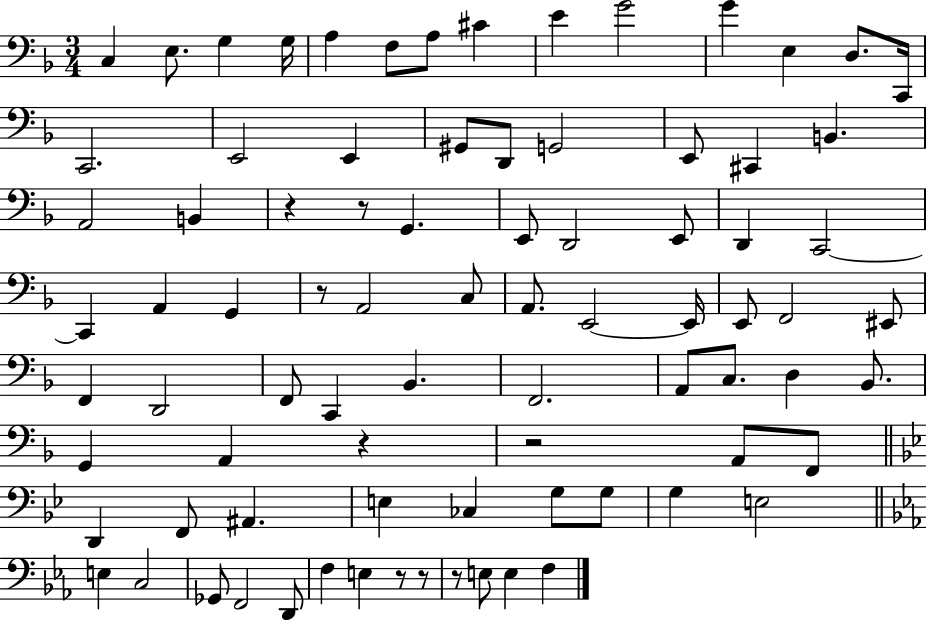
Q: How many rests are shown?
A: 8